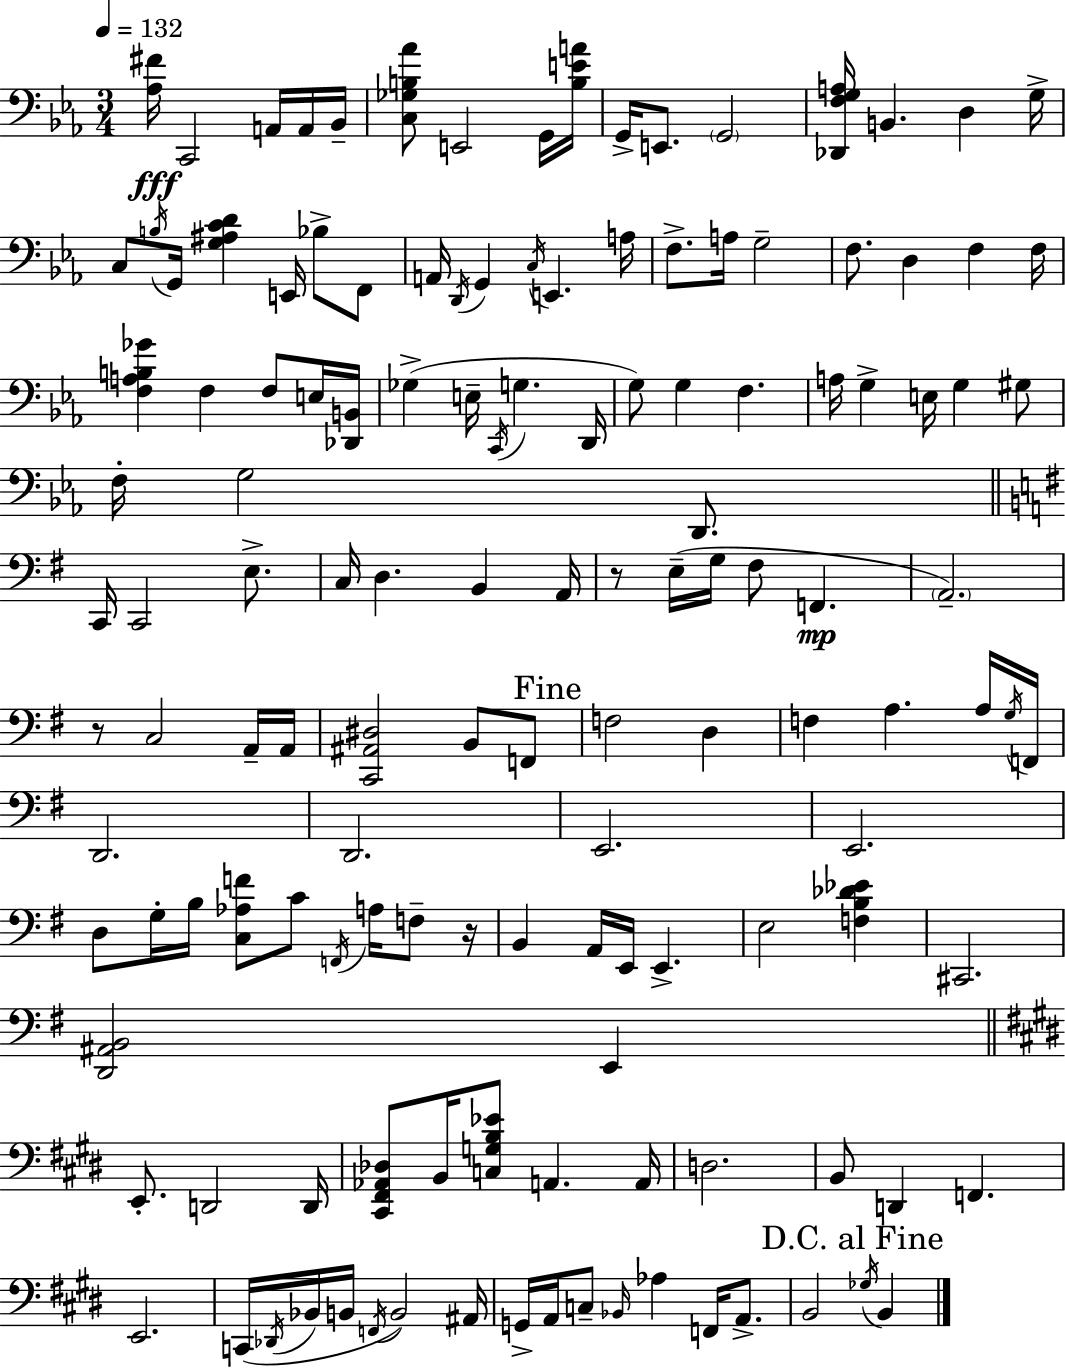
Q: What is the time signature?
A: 3/4